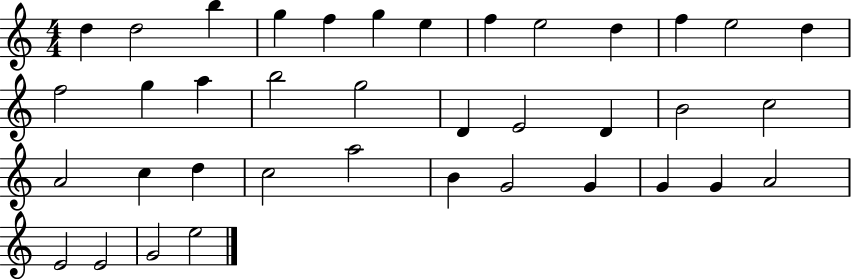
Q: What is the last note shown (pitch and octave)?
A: E5